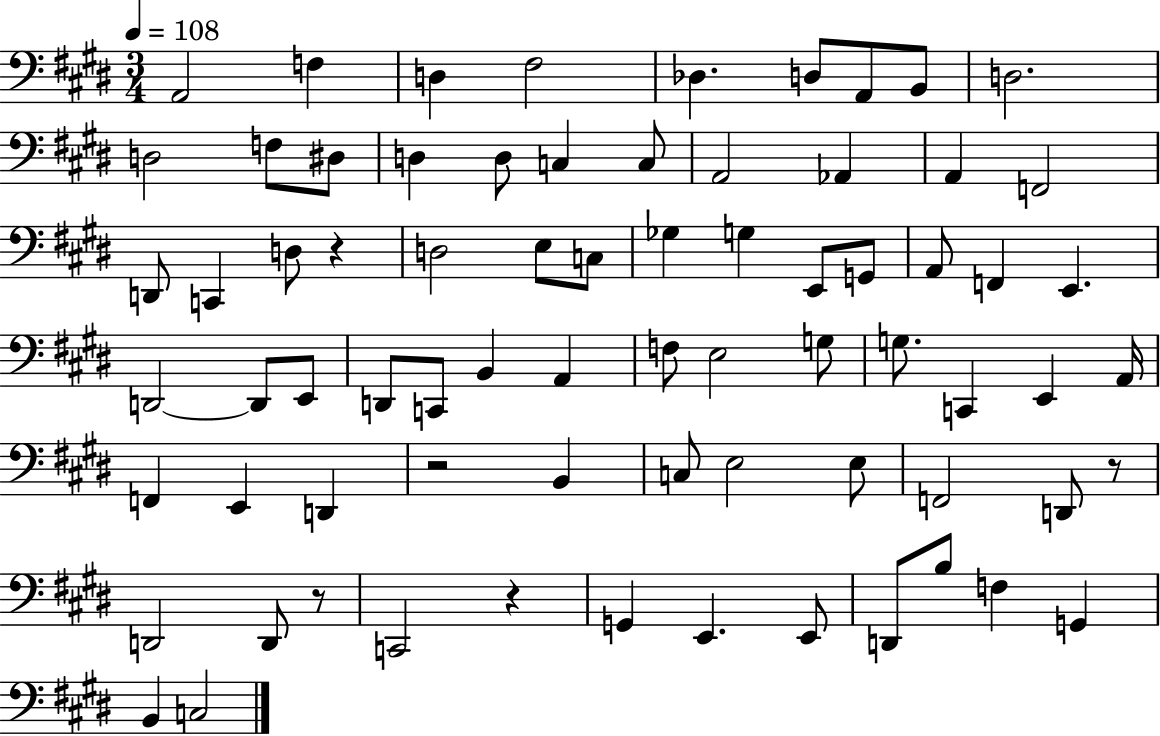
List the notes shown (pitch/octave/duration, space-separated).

A2/h F3/q D3/q F#3/h Db3/q. D3/e A2/e B2/e D3/h. D3/h F3/e D#3/e D3/q D3/e C3/q C3/e A2/h Ab2/q A2/q F2/h D2/e C2/q D3/e R/q D3/h E3/e C3/e Gb3/q G3/q E2/e G2/e A2/e F2/q E2/q. D2/h D2/e E2/e D2/e C2/e B2/q A2/q F3/e E3/h G3/e G3/e. C2/q E2/q A2/s F2/q E2/q D2/q R/h B2/q C3/e E3/h E3/e F2/h D2/e R/e D2/h D2/e R/e C2/h R/q G2/q E2/q. E2/e D2/e B3/e F3/q G2/q B2/q C3/h